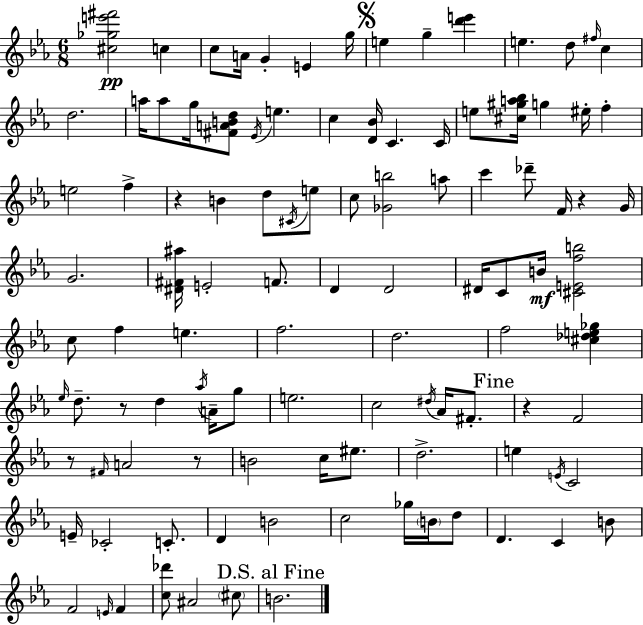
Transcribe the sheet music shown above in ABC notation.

X:1
T:
M:6/8
L:1/8
K:Eb
!pp![^c_g=e'^f']4 =c2 | c =A/2 .G2 =E2 g/2 !segno!| =e2 !tenuto!g2 [d'=e']2 | =e3 d {^f/2} c2 |
d6 | =a/2 =a g/2 [^F=A=Bd] {/E/2} =e3 | c2 [DB]/2 C3 C/2 | =e [^c^g=ab]/2 =g2 .^e/2 .f2 |
=e4 !accent!f2 | z2 =B2 d {/^C/2} =e | c [_G=b]4 =a | c'2 !tenuto!_d' F/2 z2 G/2 |
G6 | [^D^F^a]/2 .=E4 =F3/2 | D2 D4 | ^D/2 C !mf!=B/2 [^C=Ef=b]4 |
c f2 =e3 | f6 | d6 | f4 [^c_d=e_g]2 |
{e/2} !tenuto!d3/2 z d2 {/a/2} !tenuto!=A/2 g | =e6 | c4 {/^d/2} A/2 .^F3/2 "^Fine"| z2 F4 |
z {^F/2} =A4 z | =B4 c/2 ^e3/2 | !accent!d6 | =e2 {/=E/2} C4 |
!tenuto!=E/2 ._C4 .=C3/2 | D2 =B4 | c4 _g/2 =B/2 d | D3 C2 =B |
F4 {=E/2} F2 | [c_d'] ^A4 ^c | =B6 "^D.S. al Fine"|]